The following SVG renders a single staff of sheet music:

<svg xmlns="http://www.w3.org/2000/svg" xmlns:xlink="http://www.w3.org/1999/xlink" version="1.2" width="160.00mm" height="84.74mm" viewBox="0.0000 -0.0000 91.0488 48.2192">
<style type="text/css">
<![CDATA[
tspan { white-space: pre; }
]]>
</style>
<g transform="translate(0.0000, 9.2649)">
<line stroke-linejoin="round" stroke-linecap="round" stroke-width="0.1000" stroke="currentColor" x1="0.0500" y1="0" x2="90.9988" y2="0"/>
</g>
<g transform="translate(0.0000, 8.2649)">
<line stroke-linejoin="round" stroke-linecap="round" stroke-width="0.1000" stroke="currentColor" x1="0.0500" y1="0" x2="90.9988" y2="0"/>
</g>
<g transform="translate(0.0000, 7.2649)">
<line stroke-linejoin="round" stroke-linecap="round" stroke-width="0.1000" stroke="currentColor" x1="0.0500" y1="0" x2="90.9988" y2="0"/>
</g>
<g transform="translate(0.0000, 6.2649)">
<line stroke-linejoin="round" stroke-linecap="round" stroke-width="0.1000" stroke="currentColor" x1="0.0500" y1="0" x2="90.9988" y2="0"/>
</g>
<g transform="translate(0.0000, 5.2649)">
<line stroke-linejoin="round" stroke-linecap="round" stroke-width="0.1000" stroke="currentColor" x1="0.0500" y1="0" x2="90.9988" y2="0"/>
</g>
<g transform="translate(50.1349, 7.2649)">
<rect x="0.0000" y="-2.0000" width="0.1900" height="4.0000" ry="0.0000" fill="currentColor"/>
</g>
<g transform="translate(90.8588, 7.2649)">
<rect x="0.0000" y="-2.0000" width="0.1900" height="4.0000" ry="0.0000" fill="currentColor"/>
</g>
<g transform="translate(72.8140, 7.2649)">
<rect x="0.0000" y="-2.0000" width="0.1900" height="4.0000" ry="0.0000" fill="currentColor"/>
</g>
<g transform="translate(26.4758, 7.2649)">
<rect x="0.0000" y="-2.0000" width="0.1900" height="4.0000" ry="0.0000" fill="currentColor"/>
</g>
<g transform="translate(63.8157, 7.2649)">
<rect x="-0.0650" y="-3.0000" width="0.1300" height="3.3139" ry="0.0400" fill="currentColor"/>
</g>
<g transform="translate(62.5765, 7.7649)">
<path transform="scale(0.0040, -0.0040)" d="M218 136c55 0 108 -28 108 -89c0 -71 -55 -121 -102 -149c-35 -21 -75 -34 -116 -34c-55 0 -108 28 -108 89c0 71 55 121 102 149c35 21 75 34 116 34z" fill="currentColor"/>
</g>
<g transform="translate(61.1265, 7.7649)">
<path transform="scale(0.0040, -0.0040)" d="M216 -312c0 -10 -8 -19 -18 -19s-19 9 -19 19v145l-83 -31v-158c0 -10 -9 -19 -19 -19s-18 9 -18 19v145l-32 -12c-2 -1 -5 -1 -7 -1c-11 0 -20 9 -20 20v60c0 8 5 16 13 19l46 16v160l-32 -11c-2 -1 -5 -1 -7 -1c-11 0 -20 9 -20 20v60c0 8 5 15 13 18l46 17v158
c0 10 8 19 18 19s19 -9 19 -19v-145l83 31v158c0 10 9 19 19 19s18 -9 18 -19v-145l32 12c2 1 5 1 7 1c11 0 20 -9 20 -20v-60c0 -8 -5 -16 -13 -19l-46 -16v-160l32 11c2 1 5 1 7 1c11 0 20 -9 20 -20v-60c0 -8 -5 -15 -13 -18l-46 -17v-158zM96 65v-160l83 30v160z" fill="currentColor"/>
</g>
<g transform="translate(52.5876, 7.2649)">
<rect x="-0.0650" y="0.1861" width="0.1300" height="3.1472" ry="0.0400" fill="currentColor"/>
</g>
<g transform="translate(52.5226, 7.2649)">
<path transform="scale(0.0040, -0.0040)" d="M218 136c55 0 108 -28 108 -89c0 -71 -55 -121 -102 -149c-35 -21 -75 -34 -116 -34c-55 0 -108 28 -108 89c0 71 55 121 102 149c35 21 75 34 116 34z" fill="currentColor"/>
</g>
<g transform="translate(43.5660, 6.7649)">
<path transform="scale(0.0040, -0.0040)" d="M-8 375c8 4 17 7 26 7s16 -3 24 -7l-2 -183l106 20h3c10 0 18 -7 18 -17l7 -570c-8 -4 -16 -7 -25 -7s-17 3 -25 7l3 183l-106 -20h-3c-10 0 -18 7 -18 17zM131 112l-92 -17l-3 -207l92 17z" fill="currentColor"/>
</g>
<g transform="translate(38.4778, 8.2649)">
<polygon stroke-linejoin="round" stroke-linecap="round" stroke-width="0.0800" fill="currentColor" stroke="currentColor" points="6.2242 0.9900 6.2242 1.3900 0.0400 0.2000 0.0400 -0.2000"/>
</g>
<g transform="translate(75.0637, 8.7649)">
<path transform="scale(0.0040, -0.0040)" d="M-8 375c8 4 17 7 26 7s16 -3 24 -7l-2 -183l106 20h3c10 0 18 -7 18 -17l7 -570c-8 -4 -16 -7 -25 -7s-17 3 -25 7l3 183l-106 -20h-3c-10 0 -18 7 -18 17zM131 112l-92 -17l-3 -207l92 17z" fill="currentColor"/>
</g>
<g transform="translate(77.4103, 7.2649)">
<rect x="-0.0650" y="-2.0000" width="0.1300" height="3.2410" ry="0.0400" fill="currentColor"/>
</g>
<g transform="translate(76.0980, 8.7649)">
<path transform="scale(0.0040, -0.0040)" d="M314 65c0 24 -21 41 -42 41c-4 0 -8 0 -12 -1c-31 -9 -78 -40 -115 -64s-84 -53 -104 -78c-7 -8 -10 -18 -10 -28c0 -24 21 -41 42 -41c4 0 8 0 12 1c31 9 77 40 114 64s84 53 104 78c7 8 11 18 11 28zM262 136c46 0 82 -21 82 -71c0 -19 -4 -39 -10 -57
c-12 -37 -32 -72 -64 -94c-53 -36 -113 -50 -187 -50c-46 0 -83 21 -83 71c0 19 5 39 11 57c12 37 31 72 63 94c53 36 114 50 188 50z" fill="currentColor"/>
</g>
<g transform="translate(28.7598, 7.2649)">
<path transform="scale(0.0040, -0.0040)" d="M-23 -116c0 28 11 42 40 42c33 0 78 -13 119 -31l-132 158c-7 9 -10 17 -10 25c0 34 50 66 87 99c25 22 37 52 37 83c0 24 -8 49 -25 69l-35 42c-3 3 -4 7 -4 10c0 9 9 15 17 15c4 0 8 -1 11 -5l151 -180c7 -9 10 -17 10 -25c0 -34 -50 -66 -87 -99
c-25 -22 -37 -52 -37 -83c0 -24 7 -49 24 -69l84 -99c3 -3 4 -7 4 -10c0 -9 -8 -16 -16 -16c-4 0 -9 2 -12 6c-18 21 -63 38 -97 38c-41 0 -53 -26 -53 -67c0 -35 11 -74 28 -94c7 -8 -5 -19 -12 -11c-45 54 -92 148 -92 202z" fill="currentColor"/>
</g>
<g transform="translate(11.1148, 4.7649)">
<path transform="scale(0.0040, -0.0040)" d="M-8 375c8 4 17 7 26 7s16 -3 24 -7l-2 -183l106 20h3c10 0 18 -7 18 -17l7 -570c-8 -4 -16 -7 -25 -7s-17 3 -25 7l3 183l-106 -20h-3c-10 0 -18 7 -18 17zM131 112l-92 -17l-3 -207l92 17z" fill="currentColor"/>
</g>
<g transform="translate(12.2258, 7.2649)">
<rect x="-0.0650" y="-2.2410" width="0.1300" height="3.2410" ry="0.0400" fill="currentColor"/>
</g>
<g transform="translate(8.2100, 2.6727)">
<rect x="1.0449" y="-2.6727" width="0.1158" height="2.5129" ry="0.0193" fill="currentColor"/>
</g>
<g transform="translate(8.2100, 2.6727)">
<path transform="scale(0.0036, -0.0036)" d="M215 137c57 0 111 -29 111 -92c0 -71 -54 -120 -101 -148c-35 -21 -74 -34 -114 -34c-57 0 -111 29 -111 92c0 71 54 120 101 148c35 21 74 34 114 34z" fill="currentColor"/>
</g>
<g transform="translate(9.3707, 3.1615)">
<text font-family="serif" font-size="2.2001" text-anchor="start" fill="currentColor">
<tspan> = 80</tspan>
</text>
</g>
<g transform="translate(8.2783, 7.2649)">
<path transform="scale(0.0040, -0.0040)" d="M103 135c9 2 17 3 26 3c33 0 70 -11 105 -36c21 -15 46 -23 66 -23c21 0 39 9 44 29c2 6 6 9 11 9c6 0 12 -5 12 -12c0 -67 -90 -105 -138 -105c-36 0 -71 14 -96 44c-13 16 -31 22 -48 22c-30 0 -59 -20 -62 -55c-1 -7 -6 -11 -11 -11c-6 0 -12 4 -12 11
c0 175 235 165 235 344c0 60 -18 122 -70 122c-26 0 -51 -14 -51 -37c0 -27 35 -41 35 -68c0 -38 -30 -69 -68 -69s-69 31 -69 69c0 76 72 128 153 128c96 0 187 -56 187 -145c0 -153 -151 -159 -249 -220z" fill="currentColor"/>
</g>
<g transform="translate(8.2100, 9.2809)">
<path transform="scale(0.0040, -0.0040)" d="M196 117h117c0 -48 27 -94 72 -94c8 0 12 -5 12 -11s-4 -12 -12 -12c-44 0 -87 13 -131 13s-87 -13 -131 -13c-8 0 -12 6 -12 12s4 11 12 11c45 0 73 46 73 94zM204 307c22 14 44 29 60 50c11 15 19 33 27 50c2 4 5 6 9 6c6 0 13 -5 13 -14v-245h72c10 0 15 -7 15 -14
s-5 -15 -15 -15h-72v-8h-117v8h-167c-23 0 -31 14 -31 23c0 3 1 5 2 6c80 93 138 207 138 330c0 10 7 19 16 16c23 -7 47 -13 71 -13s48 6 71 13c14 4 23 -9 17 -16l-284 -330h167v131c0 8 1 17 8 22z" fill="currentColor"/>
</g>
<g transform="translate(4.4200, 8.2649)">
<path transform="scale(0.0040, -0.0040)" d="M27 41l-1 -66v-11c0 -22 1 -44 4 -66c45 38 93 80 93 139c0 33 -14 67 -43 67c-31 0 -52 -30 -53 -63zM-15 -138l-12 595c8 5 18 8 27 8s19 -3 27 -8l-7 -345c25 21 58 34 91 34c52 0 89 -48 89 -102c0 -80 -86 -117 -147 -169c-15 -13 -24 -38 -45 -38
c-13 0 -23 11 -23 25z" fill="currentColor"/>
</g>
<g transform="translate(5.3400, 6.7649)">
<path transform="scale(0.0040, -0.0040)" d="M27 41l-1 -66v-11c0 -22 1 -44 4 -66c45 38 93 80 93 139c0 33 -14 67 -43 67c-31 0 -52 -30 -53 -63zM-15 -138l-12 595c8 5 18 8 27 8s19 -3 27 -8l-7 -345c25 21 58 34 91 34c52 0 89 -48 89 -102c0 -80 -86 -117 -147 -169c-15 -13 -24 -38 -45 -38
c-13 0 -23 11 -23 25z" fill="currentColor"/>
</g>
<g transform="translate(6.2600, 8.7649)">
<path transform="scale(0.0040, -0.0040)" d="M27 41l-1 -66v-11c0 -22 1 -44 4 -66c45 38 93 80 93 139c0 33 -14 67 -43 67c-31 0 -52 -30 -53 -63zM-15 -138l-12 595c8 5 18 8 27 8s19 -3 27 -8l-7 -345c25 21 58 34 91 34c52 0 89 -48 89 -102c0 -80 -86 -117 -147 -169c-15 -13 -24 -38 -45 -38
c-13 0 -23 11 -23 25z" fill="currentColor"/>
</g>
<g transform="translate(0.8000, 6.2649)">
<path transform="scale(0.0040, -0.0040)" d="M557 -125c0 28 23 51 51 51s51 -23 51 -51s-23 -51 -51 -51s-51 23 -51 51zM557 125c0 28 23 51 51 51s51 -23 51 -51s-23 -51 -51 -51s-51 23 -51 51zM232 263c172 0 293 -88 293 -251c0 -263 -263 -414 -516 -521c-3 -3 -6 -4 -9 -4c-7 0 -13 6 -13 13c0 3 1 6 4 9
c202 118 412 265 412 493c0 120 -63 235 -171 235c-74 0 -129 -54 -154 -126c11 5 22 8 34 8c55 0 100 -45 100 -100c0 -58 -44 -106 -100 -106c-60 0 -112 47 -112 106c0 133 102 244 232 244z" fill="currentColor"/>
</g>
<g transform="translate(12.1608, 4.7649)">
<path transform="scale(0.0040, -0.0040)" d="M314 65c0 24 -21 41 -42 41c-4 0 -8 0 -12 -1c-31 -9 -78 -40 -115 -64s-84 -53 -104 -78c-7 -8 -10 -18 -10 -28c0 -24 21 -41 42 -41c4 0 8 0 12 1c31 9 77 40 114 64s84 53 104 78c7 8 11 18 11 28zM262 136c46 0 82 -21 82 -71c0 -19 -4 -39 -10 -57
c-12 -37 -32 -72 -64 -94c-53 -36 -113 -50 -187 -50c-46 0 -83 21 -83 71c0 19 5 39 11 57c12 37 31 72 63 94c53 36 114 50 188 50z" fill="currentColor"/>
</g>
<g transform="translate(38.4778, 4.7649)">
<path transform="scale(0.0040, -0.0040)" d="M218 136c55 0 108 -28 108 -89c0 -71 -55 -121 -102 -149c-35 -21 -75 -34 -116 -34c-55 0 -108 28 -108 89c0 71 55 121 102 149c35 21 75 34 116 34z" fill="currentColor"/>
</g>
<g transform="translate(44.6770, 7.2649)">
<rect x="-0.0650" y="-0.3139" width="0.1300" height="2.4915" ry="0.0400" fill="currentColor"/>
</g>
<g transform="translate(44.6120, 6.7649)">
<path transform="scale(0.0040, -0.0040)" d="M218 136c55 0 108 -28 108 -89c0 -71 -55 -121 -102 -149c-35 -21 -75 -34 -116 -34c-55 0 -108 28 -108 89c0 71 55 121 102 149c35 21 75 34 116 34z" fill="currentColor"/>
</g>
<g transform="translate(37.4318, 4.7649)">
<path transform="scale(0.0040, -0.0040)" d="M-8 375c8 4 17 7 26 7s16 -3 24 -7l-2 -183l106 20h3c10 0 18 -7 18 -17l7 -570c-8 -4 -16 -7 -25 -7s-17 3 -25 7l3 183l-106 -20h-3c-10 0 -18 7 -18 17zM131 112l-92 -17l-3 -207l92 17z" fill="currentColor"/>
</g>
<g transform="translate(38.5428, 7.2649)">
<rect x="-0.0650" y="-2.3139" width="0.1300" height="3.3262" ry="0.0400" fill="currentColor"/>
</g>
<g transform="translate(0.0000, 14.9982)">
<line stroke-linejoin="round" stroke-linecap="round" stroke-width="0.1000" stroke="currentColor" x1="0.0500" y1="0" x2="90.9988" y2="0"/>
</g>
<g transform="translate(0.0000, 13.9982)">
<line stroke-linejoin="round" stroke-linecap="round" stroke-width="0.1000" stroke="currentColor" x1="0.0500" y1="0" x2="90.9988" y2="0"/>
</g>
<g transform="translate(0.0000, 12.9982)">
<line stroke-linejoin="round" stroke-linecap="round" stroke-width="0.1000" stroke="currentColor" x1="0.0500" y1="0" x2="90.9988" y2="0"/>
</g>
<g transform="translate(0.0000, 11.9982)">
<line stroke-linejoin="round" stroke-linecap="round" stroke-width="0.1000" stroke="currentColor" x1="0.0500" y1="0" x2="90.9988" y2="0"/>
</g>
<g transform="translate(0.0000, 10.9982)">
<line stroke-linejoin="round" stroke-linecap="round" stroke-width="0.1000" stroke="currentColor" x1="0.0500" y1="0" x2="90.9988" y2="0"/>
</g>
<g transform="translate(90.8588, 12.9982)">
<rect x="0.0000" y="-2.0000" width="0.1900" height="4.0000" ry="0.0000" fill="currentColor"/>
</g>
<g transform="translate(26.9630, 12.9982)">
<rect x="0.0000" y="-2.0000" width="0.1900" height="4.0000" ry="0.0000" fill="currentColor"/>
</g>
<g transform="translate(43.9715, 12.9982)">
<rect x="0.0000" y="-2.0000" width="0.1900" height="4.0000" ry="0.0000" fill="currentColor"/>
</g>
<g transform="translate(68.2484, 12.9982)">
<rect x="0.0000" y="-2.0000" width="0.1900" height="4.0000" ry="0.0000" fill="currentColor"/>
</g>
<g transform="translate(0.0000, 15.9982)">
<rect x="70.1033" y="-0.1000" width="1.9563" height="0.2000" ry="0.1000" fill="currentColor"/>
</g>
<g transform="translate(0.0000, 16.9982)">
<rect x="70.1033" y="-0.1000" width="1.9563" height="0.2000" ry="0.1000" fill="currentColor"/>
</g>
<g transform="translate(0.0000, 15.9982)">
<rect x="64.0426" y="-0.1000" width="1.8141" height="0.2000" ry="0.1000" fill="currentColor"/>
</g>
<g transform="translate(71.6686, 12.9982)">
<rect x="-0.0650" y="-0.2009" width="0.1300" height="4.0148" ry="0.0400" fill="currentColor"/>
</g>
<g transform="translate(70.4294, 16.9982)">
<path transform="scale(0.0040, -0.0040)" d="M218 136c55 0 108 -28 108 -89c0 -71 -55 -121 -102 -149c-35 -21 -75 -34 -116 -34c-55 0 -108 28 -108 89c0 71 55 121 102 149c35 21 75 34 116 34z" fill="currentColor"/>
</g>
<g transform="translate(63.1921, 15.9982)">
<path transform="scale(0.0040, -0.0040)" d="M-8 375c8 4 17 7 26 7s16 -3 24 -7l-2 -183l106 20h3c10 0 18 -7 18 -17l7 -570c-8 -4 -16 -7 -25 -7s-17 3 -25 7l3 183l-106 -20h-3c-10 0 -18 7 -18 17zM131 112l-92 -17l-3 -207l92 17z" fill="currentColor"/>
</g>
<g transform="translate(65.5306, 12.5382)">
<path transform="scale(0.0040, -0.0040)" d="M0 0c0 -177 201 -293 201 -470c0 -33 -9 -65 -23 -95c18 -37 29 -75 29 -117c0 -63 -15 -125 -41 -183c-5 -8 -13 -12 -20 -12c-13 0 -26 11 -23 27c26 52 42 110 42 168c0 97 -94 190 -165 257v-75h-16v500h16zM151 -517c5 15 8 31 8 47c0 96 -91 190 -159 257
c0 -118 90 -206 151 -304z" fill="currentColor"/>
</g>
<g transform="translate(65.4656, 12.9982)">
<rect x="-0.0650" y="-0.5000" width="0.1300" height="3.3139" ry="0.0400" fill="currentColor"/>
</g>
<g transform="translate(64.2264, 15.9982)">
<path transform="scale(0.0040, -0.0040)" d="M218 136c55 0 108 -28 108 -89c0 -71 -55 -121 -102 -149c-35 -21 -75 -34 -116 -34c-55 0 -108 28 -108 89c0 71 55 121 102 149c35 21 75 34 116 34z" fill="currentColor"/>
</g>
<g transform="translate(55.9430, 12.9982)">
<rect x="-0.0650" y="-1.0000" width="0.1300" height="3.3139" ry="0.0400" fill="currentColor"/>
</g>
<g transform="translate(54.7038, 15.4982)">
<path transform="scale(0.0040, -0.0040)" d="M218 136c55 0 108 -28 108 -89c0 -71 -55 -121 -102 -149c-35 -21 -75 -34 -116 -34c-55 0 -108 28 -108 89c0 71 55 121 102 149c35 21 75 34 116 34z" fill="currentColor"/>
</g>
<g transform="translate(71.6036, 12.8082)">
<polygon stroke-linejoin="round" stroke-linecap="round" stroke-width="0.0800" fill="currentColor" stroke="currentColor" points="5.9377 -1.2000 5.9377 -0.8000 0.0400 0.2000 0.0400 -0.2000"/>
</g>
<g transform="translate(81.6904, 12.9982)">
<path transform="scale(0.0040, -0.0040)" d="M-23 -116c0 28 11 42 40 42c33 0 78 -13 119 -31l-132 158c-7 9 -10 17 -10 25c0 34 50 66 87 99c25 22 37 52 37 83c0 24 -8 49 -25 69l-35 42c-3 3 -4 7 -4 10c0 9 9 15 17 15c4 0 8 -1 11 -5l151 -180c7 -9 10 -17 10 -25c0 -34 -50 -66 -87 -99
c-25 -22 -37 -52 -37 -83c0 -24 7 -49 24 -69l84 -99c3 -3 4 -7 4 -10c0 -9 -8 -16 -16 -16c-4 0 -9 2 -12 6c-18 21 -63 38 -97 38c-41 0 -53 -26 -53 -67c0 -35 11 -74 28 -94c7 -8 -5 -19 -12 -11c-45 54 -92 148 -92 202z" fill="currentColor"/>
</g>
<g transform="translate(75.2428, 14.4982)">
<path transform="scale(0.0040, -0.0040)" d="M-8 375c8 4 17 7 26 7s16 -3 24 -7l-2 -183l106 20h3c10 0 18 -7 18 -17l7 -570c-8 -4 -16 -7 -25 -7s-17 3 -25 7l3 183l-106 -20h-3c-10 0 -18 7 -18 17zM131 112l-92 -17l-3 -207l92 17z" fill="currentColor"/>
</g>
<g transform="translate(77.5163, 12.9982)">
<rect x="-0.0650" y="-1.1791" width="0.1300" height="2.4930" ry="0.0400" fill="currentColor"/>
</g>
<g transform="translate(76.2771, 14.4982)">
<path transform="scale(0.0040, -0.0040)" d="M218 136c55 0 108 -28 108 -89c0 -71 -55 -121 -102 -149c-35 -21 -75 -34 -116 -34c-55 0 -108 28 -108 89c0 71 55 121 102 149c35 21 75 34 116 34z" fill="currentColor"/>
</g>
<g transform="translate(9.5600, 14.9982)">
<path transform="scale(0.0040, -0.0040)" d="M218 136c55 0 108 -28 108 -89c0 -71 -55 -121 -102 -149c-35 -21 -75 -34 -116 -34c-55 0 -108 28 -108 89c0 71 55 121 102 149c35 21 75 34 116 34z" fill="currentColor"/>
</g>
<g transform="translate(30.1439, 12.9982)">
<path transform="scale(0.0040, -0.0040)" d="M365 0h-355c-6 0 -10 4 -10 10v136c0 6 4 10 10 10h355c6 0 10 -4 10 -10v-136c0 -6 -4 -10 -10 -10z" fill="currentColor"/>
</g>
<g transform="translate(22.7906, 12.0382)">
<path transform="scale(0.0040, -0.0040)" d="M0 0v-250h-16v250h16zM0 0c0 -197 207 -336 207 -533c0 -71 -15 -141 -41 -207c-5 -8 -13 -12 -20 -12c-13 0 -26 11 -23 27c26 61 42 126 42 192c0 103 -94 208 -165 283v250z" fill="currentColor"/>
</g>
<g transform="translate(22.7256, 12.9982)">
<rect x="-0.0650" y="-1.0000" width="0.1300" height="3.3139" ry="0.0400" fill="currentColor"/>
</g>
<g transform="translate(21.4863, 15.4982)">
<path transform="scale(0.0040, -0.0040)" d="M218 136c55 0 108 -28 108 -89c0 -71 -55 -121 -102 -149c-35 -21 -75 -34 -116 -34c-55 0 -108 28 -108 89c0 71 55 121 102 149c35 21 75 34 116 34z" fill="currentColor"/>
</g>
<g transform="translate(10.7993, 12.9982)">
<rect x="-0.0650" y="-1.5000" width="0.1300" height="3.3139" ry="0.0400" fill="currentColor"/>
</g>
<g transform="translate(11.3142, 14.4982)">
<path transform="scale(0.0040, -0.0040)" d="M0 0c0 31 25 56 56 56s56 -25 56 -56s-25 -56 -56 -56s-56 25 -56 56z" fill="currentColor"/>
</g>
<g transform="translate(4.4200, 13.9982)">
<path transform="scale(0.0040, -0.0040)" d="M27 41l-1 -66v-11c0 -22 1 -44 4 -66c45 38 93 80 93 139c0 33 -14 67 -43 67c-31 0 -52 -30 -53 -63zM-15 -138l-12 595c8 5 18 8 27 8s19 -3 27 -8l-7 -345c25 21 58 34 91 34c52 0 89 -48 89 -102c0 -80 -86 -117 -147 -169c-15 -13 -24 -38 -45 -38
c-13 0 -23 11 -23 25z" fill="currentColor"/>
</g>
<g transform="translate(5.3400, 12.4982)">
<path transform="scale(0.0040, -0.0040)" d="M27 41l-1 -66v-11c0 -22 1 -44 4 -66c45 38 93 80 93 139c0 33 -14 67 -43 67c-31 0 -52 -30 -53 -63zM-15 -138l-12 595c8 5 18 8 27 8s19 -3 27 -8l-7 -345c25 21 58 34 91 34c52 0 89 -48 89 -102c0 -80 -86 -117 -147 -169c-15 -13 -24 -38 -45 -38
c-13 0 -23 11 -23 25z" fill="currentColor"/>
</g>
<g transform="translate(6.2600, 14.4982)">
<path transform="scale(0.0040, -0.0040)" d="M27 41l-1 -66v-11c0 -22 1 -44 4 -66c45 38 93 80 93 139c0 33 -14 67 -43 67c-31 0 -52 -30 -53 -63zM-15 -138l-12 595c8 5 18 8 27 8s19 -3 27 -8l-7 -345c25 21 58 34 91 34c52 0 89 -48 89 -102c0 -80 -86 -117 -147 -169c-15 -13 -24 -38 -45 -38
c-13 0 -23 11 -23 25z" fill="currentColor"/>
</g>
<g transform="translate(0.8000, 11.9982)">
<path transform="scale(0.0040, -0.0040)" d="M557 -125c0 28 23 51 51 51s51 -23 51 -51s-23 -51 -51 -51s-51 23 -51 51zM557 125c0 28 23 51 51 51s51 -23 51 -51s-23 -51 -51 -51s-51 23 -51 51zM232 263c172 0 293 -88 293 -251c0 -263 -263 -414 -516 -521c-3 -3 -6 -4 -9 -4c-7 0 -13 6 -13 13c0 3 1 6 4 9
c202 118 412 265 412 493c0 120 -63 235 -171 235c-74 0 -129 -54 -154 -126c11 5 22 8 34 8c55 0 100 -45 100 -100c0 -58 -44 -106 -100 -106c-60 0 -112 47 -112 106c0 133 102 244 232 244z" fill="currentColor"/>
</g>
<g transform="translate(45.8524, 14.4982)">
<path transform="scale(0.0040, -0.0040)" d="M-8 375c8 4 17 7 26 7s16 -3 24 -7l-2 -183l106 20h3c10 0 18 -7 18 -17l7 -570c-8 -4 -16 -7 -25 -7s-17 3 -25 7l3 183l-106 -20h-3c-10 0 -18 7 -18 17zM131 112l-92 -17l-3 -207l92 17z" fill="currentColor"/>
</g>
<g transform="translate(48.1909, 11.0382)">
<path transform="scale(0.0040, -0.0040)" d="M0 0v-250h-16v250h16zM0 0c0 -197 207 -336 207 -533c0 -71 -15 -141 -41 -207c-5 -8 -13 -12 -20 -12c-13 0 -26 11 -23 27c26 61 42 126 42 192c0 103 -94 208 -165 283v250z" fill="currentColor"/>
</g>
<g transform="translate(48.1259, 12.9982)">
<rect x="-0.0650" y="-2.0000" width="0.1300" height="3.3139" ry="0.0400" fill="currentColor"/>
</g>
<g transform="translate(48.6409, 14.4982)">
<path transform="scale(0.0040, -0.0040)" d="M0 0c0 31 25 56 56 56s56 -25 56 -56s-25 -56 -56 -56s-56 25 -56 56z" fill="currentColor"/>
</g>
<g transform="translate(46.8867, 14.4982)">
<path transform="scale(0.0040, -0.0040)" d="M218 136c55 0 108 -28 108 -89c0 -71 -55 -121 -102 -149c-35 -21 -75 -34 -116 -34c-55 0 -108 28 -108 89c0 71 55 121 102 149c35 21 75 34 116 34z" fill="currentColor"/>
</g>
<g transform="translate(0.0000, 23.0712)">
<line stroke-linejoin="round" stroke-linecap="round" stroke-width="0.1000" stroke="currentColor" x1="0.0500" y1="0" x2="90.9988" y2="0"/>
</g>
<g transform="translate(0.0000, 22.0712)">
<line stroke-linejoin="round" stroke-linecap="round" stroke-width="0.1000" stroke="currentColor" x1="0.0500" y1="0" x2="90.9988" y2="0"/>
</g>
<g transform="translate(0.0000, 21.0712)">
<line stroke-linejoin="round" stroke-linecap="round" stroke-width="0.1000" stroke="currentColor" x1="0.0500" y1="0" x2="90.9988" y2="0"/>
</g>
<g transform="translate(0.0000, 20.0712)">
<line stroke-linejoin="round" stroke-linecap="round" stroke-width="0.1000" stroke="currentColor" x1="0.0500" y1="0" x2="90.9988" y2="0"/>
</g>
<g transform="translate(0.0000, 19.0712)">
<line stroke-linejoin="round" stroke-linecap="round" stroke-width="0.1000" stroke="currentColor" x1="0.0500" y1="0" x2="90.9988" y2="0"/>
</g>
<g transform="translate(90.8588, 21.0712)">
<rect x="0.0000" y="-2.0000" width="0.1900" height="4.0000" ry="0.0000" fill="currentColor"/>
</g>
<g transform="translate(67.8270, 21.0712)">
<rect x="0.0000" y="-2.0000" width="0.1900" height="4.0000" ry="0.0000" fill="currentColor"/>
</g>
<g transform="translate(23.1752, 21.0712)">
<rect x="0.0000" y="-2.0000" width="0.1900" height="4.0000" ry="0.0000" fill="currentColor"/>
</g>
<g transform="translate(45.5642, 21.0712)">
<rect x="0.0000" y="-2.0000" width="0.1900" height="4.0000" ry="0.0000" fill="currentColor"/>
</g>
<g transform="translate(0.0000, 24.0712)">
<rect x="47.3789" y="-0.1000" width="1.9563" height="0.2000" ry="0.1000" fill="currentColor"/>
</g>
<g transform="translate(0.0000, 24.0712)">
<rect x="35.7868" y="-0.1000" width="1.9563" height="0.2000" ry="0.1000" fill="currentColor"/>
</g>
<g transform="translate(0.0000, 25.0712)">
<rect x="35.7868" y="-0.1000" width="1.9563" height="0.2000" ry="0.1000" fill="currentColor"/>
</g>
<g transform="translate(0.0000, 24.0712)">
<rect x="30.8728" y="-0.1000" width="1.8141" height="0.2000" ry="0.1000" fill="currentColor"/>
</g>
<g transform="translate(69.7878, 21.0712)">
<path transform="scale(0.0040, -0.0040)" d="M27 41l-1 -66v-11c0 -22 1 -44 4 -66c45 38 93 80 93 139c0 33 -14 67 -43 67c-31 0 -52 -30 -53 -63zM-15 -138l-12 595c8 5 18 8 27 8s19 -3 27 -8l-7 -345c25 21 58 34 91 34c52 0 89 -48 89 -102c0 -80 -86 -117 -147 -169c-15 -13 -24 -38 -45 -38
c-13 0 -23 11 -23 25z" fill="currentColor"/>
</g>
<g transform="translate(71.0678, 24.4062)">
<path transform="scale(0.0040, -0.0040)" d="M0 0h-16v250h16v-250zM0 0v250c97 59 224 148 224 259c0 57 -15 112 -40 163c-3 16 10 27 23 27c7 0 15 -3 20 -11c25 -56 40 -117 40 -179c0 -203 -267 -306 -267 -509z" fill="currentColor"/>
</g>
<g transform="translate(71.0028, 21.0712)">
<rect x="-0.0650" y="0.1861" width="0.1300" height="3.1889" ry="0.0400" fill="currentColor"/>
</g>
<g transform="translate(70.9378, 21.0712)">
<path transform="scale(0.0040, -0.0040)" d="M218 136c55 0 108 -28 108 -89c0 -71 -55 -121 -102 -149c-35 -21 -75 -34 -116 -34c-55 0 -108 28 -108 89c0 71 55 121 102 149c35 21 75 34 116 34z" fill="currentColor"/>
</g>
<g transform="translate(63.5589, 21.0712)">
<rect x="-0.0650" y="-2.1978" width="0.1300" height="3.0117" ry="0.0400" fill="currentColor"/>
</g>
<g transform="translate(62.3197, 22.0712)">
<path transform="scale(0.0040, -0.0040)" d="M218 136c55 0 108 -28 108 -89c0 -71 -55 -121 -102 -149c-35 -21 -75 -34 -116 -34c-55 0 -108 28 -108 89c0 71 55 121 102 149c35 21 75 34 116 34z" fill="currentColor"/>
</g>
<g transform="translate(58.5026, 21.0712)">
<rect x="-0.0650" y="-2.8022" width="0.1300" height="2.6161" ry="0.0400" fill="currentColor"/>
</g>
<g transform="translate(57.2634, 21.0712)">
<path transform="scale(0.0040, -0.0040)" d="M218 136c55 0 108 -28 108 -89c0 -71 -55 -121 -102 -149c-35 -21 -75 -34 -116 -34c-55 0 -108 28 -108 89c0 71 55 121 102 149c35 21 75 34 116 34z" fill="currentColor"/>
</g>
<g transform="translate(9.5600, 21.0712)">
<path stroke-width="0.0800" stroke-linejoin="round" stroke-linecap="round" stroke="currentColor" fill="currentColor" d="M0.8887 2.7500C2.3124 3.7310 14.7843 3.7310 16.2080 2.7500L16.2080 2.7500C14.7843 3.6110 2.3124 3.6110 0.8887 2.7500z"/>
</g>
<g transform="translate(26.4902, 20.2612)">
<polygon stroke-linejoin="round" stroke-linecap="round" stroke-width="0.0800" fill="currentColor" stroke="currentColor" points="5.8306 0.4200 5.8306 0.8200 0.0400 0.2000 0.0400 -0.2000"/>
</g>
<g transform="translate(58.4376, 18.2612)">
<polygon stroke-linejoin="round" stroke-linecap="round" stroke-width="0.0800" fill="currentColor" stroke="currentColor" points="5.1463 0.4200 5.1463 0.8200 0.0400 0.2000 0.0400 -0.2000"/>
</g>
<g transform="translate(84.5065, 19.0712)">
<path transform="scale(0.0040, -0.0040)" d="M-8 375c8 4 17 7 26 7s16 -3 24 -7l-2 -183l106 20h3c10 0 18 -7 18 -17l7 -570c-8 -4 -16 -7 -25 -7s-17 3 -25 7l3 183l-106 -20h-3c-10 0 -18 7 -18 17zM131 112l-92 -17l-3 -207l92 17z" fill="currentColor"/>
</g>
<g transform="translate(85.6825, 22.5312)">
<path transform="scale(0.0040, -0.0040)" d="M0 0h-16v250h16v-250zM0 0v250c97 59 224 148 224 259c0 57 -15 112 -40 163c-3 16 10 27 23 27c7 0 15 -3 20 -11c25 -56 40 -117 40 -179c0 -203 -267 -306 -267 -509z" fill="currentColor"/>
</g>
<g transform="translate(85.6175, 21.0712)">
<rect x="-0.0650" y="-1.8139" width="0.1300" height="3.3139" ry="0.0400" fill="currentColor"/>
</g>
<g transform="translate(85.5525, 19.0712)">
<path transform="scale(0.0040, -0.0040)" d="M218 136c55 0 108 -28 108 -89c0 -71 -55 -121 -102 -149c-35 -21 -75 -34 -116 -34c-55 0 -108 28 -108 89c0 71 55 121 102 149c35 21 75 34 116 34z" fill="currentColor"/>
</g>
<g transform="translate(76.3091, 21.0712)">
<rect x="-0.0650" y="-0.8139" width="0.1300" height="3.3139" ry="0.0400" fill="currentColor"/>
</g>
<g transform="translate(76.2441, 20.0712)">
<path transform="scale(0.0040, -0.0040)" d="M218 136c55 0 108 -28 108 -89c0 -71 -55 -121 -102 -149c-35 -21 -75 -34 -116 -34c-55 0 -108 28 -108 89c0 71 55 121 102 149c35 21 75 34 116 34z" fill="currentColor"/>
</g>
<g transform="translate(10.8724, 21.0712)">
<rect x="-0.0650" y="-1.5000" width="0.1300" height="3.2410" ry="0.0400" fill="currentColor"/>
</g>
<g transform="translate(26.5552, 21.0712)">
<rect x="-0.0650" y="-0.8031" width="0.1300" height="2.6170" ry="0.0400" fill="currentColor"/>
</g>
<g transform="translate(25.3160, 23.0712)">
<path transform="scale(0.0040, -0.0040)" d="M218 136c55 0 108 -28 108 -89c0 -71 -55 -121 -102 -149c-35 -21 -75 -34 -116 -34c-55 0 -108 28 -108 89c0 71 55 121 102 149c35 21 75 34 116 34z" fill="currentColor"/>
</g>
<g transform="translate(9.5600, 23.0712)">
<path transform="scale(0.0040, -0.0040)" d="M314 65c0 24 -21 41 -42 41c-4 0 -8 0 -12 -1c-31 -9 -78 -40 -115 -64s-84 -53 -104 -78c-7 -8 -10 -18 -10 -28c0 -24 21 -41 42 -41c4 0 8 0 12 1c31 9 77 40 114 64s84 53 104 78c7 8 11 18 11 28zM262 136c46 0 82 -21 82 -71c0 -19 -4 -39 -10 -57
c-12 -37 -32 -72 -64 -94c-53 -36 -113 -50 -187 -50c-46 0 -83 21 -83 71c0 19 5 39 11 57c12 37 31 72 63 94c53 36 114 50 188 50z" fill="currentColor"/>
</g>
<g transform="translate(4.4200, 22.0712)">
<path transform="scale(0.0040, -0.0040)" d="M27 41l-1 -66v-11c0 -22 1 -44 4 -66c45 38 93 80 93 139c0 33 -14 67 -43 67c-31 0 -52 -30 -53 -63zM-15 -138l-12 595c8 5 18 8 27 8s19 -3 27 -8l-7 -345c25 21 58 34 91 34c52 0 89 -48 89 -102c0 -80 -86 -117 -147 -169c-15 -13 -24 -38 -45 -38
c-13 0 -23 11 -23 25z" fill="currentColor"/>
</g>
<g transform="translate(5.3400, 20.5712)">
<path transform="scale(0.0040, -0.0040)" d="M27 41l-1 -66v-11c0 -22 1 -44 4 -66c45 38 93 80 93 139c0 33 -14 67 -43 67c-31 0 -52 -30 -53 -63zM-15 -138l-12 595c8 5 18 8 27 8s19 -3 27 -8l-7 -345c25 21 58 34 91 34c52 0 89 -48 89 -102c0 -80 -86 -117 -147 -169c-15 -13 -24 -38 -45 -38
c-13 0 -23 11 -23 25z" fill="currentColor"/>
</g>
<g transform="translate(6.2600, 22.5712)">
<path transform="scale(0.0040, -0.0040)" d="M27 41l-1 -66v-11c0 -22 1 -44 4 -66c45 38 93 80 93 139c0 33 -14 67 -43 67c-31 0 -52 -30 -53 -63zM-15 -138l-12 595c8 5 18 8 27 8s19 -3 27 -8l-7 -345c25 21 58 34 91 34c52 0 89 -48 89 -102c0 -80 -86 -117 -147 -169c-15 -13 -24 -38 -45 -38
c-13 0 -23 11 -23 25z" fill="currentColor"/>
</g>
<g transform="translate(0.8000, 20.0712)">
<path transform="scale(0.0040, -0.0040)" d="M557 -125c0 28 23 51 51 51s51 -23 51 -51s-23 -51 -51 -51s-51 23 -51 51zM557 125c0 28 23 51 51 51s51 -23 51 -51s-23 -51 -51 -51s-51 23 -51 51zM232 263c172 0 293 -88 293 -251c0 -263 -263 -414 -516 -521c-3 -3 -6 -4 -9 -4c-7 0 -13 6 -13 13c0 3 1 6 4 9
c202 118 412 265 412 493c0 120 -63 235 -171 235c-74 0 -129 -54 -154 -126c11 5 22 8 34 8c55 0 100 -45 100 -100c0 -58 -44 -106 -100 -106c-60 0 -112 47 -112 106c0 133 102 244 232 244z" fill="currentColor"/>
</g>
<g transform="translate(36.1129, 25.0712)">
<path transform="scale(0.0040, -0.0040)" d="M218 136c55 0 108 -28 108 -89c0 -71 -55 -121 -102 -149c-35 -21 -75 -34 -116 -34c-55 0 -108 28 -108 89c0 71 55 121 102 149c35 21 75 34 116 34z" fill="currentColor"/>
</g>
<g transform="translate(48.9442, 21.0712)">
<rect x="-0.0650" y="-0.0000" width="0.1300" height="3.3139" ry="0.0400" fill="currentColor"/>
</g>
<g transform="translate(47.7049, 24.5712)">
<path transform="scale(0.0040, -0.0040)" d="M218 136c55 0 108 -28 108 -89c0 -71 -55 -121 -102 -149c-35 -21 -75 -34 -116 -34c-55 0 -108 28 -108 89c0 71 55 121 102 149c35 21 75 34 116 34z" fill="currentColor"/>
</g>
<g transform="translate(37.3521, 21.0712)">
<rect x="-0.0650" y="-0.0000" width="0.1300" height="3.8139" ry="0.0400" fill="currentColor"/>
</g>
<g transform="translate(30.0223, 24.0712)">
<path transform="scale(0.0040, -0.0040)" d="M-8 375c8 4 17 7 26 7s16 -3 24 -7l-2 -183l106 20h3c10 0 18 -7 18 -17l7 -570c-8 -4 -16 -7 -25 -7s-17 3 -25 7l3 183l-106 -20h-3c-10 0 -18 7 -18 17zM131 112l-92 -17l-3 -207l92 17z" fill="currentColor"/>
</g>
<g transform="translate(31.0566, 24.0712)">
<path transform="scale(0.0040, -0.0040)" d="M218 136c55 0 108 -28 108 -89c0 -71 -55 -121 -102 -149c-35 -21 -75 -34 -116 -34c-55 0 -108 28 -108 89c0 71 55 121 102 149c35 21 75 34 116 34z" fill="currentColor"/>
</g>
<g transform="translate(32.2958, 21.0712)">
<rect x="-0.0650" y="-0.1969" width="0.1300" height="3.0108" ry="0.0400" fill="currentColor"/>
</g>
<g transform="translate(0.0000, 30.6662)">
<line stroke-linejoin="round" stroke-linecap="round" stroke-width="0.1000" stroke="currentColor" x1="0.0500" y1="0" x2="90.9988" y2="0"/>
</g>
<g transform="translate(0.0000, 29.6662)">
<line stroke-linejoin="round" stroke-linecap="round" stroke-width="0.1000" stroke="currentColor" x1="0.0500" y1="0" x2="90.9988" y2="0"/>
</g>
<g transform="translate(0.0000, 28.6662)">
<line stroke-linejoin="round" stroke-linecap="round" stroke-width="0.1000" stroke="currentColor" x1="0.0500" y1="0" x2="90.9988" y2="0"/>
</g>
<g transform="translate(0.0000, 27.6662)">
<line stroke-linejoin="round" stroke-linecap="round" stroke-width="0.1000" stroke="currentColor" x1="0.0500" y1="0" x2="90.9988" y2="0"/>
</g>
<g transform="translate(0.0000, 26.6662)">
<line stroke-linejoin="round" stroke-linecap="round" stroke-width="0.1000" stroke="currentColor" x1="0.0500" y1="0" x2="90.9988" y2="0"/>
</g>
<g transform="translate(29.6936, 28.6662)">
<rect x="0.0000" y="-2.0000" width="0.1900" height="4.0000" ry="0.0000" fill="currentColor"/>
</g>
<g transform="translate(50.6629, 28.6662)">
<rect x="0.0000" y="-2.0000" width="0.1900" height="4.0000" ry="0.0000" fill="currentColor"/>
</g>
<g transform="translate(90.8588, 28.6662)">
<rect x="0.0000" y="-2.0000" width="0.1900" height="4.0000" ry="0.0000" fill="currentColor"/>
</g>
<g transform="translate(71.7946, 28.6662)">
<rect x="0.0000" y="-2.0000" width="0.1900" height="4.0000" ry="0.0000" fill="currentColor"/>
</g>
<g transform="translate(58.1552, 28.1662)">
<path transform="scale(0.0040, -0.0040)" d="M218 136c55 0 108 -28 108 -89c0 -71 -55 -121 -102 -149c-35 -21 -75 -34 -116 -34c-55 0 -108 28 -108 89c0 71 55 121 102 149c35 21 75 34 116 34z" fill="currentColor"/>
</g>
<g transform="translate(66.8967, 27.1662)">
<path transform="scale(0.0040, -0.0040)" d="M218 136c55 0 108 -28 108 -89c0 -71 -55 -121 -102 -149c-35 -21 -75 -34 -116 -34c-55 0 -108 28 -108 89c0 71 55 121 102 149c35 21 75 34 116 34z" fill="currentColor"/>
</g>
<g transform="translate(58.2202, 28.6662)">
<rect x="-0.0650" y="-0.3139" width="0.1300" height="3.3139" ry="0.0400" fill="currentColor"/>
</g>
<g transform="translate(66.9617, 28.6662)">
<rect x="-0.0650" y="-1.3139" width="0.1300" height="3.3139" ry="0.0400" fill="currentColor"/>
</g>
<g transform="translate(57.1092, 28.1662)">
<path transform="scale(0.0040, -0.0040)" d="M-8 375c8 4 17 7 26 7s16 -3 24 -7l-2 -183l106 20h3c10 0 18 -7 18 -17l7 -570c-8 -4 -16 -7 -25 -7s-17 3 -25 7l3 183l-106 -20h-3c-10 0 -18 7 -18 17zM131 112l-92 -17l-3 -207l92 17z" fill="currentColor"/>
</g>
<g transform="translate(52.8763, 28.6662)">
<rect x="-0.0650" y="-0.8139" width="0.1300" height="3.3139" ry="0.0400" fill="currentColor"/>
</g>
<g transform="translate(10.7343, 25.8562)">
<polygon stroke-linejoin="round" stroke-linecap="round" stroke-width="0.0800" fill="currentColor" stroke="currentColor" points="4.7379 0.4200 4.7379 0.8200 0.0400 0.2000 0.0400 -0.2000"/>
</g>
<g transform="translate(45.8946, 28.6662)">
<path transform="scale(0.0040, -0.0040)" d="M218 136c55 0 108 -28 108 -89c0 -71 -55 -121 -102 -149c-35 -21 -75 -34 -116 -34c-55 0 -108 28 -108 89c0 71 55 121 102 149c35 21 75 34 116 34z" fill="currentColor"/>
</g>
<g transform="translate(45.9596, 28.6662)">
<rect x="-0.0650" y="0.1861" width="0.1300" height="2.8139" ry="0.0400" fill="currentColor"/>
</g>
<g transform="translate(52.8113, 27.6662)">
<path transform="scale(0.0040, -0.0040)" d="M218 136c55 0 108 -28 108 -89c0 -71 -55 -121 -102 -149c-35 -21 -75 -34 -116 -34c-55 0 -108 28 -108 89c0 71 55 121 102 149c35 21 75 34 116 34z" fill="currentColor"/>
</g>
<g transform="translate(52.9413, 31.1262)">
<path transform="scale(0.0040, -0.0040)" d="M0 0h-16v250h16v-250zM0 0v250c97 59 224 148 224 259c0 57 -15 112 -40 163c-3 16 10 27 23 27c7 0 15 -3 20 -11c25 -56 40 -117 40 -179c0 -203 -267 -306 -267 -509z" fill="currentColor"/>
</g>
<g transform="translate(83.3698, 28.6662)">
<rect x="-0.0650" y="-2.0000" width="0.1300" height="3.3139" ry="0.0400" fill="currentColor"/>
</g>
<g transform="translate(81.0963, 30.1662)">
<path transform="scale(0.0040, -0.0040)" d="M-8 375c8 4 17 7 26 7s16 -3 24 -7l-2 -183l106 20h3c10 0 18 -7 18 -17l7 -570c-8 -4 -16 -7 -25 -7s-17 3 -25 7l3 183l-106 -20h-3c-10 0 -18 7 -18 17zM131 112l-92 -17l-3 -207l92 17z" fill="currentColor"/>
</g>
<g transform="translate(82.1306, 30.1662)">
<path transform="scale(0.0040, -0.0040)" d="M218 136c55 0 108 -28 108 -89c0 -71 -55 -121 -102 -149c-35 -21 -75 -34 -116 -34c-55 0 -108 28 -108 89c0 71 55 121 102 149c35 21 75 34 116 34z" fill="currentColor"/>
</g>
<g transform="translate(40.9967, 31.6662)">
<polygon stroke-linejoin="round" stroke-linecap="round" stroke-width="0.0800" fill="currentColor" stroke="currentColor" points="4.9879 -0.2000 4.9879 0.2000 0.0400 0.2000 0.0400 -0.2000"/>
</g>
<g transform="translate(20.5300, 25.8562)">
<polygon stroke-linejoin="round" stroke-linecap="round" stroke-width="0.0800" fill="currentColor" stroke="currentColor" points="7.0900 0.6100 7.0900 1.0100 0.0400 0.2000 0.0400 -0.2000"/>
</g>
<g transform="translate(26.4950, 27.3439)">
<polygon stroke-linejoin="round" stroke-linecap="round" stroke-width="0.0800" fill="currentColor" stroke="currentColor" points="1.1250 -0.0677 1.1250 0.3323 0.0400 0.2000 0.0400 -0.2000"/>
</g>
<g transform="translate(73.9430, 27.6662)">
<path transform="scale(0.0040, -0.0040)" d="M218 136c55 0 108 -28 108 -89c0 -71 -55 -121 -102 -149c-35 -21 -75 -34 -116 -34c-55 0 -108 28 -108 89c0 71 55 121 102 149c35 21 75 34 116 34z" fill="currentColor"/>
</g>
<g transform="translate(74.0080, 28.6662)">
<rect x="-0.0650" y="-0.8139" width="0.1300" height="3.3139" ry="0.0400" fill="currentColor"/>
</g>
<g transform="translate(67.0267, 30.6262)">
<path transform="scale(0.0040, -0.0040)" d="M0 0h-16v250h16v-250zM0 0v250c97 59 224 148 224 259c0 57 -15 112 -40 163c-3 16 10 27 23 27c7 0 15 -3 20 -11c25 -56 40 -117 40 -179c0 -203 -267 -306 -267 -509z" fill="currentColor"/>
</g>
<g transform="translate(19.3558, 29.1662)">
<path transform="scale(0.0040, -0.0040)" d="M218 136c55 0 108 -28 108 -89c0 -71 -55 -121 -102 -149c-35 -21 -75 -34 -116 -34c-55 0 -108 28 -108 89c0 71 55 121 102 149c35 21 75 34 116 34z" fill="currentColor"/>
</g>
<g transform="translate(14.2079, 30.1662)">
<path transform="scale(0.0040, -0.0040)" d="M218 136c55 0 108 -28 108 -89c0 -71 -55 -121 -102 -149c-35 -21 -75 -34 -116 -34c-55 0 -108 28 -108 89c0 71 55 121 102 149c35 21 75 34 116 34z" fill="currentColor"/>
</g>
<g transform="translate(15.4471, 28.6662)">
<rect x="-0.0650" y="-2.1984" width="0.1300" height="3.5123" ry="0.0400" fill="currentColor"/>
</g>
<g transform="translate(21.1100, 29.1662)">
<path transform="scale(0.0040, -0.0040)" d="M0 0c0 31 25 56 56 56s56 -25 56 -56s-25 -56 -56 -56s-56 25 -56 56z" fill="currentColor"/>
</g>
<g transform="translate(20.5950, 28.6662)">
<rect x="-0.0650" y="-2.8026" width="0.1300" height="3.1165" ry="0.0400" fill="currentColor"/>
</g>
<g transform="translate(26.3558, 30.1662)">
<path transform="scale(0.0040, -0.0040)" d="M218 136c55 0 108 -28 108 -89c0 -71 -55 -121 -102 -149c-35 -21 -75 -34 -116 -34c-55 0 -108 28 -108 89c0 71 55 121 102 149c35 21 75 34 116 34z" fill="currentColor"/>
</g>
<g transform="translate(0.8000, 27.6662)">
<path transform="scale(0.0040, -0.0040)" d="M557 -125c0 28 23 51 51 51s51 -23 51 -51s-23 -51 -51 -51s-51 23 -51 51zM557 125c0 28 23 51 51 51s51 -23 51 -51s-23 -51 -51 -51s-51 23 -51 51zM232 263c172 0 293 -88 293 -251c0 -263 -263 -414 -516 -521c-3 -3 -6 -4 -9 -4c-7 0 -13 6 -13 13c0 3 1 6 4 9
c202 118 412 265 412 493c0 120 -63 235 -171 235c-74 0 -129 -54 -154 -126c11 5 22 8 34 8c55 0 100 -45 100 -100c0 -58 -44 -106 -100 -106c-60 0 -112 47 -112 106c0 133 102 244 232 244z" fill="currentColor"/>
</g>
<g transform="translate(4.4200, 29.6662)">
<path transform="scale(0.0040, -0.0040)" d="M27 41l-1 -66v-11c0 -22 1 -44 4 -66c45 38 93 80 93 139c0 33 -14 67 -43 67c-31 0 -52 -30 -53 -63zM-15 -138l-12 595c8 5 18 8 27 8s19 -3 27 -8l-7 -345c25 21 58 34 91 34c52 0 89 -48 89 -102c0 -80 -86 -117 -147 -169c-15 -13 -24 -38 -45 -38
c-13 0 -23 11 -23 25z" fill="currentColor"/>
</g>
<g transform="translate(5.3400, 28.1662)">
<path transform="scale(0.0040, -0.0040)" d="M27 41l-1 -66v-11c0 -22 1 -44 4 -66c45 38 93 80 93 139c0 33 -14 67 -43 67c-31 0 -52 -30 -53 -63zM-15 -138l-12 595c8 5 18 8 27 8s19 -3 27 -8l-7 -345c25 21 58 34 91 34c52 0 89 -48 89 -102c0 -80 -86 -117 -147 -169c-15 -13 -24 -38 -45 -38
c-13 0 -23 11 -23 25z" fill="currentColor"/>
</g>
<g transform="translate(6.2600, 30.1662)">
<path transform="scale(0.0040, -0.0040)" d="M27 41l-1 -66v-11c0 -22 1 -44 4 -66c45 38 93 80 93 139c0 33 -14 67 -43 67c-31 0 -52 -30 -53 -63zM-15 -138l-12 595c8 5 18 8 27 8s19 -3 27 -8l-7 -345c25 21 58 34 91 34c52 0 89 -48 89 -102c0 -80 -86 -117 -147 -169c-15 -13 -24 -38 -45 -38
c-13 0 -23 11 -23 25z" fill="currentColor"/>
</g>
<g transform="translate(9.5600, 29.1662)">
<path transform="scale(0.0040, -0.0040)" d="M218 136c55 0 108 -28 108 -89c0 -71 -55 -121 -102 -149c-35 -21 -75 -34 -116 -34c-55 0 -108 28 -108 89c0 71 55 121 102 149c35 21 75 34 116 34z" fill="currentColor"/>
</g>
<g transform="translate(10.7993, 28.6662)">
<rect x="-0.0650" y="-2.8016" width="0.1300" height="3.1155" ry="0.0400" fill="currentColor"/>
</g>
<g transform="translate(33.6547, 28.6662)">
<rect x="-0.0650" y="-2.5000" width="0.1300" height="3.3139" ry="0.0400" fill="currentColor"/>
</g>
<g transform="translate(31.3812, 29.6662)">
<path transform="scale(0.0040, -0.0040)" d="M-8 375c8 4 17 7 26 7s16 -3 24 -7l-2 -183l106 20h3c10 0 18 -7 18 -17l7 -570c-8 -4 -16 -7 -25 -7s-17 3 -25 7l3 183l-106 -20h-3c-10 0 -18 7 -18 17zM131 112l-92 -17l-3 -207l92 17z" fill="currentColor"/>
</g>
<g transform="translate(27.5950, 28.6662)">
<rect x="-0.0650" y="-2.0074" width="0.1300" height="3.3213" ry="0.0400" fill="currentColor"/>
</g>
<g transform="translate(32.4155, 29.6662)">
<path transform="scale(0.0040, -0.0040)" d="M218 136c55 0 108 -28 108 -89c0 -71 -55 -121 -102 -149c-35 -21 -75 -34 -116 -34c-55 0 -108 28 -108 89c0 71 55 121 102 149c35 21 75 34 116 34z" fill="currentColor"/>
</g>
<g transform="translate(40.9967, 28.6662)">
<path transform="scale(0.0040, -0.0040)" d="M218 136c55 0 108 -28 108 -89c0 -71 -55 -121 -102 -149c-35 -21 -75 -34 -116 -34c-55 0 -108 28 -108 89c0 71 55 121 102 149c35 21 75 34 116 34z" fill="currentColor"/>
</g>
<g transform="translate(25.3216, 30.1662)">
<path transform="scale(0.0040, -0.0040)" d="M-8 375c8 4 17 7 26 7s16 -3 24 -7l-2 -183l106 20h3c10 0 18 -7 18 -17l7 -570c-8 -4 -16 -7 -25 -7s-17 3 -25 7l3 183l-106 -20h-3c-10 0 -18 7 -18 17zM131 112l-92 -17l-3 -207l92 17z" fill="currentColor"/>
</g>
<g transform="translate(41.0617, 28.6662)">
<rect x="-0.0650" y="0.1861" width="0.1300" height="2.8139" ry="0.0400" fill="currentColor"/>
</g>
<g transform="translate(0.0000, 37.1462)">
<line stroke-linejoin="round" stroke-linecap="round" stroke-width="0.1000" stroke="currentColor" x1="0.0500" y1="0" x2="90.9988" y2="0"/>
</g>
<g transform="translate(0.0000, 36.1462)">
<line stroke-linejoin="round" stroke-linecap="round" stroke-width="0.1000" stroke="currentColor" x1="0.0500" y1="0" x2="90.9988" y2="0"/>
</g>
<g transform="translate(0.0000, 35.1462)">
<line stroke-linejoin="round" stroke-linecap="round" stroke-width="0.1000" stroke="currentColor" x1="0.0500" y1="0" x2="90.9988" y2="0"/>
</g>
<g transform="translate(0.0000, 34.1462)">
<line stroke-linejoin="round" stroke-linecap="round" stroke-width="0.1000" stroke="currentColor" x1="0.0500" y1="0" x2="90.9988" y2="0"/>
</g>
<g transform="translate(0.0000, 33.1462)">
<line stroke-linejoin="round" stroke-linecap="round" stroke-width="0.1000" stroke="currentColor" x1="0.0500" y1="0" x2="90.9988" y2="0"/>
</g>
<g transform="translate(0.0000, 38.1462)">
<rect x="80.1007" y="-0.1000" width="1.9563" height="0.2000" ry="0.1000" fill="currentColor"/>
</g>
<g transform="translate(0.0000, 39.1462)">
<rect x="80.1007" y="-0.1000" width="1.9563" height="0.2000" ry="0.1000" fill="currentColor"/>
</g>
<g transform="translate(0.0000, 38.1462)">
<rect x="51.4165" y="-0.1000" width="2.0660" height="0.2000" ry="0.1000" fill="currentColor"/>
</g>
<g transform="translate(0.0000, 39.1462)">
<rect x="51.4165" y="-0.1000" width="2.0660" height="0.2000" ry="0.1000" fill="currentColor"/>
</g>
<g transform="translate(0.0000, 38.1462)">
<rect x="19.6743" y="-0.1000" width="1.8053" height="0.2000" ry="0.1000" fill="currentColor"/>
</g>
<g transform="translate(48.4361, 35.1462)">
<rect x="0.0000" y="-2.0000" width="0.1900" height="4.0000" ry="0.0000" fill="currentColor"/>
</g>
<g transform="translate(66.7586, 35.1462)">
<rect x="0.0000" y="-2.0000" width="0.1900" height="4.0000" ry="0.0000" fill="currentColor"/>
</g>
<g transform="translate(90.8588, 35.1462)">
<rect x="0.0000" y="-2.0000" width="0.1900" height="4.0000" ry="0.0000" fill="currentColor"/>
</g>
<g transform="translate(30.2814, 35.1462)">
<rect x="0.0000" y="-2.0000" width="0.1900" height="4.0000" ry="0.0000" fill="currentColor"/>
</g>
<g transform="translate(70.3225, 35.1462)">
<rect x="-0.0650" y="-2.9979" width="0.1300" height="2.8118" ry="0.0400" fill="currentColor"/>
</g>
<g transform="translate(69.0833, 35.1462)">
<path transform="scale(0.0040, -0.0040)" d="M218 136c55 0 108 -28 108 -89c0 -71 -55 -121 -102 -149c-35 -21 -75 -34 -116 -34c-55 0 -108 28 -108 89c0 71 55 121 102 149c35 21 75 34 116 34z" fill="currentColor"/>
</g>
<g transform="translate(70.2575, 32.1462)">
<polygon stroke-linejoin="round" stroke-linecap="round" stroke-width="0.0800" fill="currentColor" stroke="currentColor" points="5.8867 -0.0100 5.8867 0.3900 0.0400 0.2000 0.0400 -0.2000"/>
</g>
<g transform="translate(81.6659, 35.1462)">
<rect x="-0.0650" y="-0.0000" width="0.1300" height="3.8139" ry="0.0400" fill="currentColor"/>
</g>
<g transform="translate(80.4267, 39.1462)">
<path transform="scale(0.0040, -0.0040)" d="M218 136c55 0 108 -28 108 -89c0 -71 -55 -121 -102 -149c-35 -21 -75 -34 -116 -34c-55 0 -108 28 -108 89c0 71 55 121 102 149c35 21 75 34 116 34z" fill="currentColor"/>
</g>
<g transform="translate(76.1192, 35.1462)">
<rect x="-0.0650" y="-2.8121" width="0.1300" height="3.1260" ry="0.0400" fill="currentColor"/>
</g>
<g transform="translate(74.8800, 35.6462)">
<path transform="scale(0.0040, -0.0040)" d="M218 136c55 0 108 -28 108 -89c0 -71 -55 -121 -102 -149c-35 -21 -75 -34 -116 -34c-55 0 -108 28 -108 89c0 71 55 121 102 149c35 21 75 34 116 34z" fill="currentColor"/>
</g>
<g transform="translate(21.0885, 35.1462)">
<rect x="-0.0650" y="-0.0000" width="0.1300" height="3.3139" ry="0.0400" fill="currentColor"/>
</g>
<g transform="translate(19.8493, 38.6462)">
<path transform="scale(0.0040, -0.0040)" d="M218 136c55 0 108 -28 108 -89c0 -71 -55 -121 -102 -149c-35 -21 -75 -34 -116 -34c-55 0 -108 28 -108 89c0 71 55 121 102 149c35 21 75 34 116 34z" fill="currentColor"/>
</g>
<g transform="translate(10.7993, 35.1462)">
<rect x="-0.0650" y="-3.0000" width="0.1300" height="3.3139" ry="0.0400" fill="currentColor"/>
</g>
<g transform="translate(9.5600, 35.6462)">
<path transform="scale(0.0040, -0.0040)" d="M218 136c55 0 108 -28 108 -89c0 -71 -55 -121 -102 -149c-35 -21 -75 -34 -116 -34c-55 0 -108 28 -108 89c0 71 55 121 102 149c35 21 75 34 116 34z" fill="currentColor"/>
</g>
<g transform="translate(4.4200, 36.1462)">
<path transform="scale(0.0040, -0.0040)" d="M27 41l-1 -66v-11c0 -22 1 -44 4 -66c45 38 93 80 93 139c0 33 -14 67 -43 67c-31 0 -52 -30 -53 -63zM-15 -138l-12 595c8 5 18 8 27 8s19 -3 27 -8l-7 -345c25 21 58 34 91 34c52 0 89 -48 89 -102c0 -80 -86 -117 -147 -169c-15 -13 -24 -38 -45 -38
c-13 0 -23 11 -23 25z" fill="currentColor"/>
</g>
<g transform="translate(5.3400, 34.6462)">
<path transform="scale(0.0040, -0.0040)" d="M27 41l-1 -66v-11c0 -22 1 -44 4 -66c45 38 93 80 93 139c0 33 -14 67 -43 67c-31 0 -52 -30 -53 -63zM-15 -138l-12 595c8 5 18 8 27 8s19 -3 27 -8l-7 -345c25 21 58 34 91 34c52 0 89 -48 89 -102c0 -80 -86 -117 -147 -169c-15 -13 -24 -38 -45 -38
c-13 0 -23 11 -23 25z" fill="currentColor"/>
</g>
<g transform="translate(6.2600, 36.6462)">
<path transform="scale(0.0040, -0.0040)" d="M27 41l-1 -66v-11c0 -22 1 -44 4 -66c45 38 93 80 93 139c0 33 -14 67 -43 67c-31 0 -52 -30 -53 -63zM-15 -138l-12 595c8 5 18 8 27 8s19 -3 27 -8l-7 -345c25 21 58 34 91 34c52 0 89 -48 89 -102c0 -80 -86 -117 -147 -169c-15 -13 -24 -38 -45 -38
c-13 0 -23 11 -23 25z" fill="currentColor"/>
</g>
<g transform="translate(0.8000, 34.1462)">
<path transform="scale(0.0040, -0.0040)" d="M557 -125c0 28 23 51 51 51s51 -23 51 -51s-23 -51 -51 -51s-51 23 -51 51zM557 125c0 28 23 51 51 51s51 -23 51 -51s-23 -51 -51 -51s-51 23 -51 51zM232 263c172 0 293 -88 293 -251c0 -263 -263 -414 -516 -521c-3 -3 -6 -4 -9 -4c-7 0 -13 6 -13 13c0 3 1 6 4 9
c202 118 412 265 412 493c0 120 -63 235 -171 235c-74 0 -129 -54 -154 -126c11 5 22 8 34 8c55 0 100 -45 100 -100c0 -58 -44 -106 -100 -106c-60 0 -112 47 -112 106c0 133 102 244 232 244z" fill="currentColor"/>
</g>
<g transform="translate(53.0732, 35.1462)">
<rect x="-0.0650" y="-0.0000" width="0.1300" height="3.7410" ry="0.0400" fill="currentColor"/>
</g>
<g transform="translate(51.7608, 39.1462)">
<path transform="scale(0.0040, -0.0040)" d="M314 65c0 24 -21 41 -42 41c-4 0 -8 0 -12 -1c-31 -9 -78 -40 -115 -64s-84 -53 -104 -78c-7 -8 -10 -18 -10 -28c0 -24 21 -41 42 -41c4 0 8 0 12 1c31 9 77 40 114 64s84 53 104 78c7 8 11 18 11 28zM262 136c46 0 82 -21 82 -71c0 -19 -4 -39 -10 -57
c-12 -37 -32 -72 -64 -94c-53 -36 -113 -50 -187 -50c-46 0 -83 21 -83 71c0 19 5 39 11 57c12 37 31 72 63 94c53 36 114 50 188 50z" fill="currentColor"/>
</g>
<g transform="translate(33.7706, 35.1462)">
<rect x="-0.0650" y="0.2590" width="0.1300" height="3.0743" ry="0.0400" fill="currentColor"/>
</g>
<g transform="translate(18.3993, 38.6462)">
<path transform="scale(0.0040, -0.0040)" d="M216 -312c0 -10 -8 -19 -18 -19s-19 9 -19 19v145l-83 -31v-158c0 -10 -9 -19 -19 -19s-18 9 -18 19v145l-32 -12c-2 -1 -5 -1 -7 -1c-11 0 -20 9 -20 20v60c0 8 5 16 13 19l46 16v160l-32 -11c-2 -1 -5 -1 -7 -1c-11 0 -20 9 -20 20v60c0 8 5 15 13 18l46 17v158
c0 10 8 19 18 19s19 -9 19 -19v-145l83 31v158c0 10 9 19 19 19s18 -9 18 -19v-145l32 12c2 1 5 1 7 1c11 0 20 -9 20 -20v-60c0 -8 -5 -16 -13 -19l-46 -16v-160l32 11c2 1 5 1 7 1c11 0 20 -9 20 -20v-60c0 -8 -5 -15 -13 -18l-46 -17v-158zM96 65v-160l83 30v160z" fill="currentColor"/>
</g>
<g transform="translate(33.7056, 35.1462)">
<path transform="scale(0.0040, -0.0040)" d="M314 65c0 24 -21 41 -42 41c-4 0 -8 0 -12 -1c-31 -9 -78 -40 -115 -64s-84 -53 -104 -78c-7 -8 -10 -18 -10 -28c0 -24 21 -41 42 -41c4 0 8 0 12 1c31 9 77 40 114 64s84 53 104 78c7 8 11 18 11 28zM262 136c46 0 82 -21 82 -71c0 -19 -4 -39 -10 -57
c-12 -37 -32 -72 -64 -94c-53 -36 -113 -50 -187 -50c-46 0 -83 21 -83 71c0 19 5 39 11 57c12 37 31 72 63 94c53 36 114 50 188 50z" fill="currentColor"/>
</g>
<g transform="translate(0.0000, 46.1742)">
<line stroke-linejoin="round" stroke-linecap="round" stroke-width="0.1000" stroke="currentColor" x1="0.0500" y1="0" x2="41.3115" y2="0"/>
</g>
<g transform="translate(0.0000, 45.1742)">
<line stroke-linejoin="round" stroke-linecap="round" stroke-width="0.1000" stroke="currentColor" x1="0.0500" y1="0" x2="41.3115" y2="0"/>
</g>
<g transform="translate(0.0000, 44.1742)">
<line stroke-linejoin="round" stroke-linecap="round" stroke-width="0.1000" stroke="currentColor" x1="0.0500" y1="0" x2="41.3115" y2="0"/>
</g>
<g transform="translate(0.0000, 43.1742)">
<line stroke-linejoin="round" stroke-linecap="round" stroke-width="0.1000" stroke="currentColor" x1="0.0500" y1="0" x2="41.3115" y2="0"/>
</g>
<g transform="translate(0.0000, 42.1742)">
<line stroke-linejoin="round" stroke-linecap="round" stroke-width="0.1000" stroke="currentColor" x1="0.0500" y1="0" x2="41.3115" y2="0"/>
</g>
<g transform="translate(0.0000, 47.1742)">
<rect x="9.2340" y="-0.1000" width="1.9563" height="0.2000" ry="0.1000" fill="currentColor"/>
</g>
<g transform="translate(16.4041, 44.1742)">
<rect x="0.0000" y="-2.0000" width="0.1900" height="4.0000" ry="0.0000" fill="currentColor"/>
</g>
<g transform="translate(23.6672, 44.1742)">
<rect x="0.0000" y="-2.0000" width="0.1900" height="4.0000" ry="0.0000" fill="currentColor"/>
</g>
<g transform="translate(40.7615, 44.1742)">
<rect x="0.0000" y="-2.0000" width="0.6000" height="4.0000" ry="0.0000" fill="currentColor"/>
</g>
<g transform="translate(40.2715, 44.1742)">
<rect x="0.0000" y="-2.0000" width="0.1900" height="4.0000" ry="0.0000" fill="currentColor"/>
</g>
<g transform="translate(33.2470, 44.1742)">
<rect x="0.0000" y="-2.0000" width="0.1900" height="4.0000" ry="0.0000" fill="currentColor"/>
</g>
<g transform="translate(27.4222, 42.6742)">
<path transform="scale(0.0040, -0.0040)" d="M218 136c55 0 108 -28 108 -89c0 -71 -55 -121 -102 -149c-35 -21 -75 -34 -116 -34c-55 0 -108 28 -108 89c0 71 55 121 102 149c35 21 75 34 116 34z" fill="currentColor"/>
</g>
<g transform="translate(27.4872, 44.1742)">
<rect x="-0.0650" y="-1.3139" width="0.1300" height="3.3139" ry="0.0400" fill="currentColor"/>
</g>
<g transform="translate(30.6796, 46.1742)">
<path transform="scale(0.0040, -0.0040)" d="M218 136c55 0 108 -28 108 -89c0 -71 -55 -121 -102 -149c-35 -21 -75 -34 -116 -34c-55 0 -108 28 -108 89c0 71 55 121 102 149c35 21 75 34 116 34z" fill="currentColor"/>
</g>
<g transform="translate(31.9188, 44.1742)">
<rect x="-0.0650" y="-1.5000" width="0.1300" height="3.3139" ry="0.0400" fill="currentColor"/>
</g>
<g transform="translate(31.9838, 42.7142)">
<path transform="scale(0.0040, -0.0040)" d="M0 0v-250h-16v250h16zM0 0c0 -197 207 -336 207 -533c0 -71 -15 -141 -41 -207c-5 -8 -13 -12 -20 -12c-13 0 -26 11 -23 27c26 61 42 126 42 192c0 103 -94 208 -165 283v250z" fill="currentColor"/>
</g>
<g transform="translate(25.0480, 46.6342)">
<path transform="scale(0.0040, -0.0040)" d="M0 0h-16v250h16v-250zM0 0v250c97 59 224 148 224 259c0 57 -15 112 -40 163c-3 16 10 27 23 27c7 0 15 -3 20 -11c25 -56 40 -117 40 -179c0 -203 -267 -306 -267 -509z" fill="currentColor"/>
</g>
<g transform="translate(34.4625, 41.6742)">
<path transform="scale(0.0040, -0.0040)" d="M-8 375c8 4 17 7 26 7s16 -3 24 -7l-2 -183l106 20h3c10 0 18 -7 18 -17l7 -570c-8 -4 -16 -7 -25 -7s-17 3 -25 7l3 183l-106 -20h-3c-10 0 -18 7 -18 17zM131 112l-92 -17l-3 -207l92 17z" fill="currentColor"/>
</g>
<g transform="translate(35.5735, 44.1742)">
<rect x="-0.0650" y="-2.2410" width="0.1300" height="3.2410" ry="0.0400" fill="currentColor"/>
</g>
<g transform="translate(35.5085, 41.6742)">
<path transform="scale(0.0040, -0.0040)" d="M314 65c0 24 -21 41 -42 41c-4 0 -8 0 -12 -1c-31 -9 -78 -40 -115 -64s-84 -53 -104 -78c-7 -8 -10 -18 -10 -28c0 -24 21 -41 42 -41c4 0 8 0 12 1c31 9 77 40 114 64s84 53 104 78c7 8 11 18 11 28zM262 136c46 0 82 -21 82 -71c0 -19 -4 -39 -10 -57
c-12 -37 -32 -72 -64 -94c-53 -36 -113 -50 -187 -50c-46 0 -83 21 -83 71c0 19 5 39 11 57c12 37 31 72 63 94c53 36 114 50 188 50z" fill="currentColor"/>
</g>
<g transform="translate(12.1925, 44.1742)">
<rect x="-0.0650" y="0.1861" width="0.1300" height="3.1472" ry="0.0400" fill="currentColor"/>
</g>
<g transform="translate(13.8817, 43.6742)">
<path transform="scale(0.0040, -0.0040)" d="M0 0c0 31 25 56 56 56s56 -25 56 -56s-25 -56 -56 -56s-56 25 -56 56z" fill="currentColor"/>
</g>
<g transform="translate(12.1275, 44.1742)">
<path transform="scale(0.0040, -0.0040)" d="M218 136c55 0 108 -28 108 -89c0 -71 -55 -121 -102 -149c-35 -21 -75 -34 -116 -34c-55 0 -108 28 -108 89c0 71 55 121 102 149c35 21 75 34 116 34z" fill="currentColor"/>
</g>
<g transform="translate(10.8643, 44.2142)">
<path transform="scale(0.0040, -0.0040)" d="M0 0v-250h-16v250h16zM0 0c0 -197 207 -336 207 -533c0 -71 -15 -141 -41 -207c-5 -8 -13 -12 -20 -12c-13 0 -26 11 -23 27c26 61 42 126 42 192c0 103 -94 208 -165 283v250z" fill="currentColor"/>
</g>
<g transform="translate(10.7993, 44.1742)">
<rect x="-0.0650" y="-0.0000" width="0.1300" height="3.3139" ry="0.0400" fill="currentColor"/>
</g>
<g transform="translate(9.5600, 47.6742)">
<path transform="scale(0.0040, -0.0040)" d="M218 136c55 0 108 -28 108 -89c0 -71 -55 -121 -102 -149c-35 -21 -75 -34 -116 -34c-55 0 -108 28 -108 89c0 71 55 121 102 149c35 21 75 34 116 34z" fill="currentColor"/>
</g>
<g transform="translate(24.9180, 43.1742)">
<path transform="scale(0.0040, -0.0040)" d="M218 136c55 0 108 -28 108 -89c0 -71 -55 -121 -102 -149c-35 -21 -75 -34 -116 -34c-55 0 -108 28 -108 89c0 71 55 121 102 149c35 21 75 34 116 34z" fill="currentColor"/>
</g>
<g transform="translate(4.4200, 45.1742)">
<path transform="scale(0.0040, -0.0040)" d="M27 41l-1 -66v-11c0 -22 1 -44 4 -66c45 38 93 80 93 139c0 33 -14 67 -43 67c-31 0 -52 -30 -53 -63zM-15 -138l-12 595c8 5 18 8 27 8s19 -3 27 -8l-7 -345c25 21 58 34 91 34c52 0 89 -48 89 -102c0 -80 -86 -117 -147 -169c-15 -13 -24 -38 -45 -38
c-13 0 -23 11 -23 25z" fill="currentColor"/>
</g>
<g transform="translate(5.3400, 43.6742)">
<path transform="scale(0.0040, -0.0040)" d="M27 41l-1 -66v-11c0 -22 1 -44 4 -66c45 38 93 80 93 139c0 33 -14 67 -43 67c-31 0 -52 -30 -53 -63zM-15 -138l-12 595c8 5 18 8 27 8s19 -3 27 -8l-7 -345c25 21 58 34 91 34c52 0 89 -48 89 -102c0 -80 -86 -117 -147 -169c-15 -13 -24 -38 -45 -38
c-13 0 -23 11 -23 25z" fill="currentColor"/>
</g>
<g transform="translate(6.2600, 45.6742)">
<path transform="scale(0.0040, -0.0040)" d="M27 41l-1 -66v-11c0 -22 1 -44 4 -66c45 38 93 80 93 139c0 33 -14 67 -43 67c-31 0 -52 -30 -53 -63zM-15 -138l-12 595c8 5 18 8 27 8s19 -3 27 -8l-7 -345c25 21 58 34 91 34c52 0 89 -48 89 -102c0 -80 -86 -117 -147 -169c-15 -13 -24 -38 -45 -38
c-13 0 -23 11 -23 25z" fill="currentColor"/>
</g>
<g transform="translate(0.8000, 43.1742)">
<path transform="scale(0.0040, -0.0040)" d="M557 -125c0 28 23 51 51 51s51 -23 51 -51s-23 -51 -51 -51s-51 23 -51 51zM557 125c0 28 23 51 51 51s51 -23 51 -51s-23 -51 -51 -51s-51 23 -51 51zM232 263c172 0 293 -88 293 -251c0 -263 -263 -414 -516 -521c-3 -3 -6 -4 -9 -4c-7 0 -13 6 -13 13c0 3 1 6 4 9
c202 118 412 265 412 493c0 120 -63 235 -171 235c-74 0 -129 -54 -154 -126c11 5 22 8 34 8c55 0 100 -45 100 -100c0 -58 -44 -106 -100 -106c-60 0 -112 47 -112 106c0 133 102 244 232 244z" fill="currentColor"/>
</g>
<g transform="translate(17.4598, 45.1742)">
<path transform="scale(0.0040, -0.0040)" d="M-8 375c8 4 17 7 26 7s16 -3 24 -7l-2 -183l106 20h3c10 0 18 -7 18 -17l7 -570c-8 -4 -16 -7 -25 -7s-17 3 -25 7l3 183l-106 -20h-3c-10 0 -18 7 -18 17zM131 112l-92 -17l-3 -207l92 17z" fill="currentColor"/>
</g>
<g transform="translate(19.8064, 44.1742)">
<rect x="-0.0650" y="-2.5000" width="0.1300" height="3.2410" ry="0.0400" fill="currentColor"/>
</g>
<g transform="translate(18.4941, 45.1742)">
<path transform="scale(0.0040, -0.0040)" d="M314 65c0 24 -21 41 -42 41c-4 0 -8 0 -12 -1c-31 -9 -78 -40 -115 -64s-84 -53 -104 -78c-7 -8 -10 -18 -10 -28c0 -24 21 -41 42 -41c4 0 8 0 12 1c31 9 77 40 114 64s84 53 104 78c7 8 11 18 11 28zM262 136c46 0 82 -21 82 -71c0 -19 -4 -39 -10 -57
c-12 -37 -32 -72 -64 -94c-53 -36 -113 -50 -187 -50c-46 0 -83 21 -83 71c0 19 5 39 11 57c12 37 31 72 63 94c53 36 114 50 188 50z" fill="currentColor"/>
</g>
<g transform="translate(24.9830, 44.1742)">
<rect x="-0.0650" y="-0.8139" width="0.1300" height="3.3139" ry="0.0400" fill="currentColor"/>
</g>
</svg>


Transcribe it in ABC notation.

X:1
T:
M:2/4
L:1/8
Q:1/4=80
K:Eb clef=bass
=B,4 | z2 =B, =E, | D,2 ^C,2 | =A,,4 |
G,,3 F,, | z4 | =A,,3/2 F,,2 =E,,/2 | C,, =A,, z2 |
G,,4- | G,, =E,, C,,2 | D,,2 D, B,, | _D, F,2 =A, |
C, A,, C,3/2 =A,,/2 | =B,,2 D, D, | F, =E,2 G, | F,2 =A,,2 |
C,2 ^D,,2 | D,4 | C,,4 | D, C, C,,2 |
D,, D,3 | =B,,4 | F, G,2 G,, | =B,4 |]